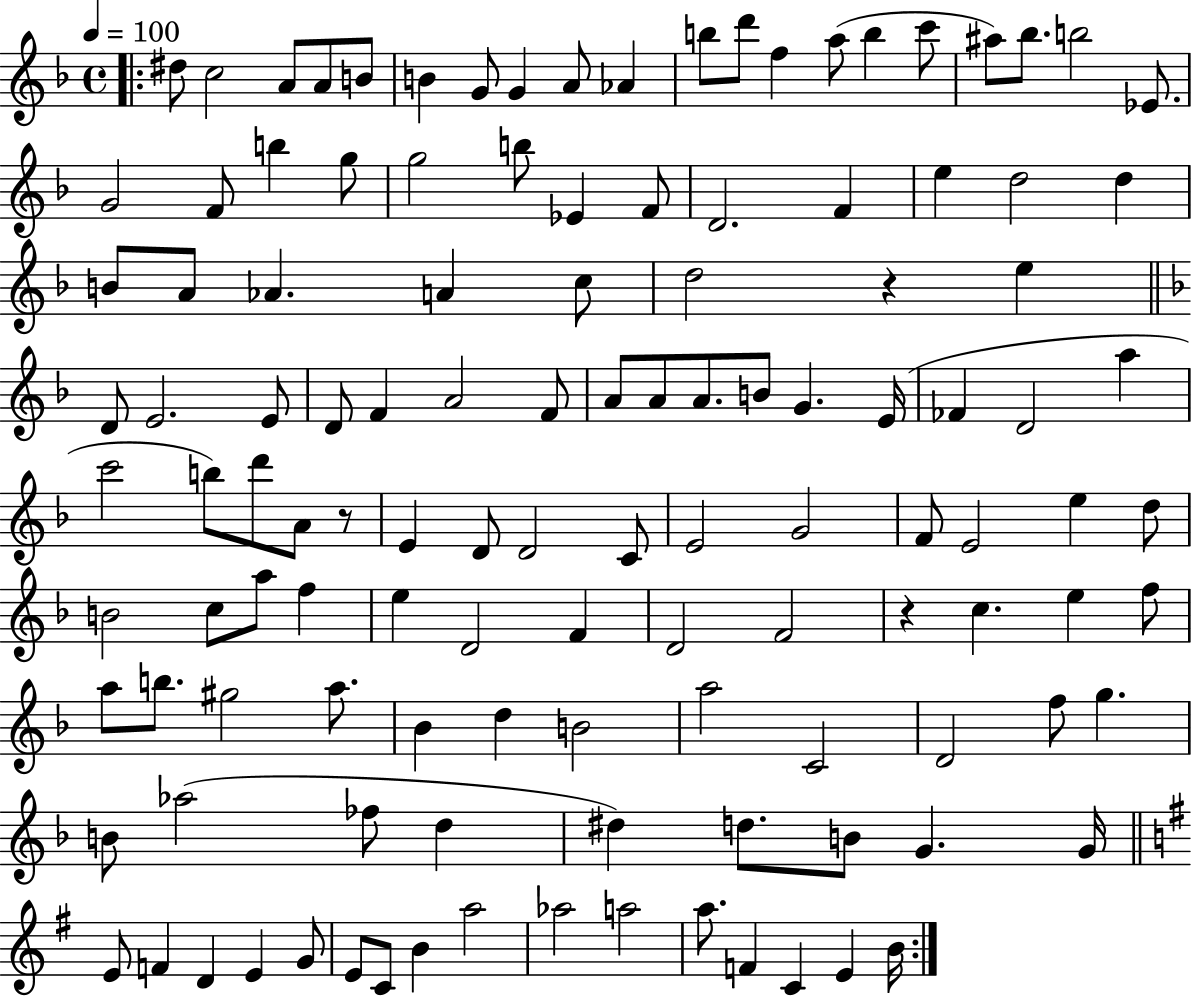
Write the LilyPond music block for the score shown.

{
  \clef treble
  \time 4/4
  \defaultTimeSignature
  \key f \major
  \tempo 4 = 100
  \repeat volta 2 { \bar ".|:" dis''8 c''2 a'8 a'8 b'8 | b'4 g'8 g'4 a'8 aes'4 | b''8 d'''8 f''4 a''8( b''4 c'''8 | ais''8) bes''8. b''2 ees'8. | \break g'2 f'8 b''4 g''8 | g''2 b''8 ees'4 f'8 | d'2. f'4 | e''4 d''2 d''4 | \break b'8 a'8 aes'4. a'4 c''8 | d''2 r4 e''4 | \bar "||" \break \key f \major d'8 e'2. e'8 | d'8 f'4 a'2 f'8 | a'8 a'8 a'8. b'8 g'4. e'16( | fes'4 d'2 a''4 | \break c'''2 b''8) d'''8 a'8 r8 | e'4 d'8 d'2 c'8 | e'2 g'2 | f'8 e'2 e''4 d''8 | \break b'2 c''8 a''8 f''4 | e''4 d'2 f'4 | d'2 f'2 | r4 c''4. e''4 f''8 | \break a''8 b''8. gis''2 a''8. | bes'4 d''4 b'2 | a''2 c'2 | d'2 f''8 g''4. | \break b'8 aes''2( fes''8 d''4 | dis''4) d''8. b'8 g'4. g'16 | \bar "||" \break \key e \minor e'8 f'4 d'4 e'4 g'8 | e'8 c'8 b'4 a''2 | aes''2 a''2 | a''8. f'4 c'4 e'4 b'16 | \break }
}